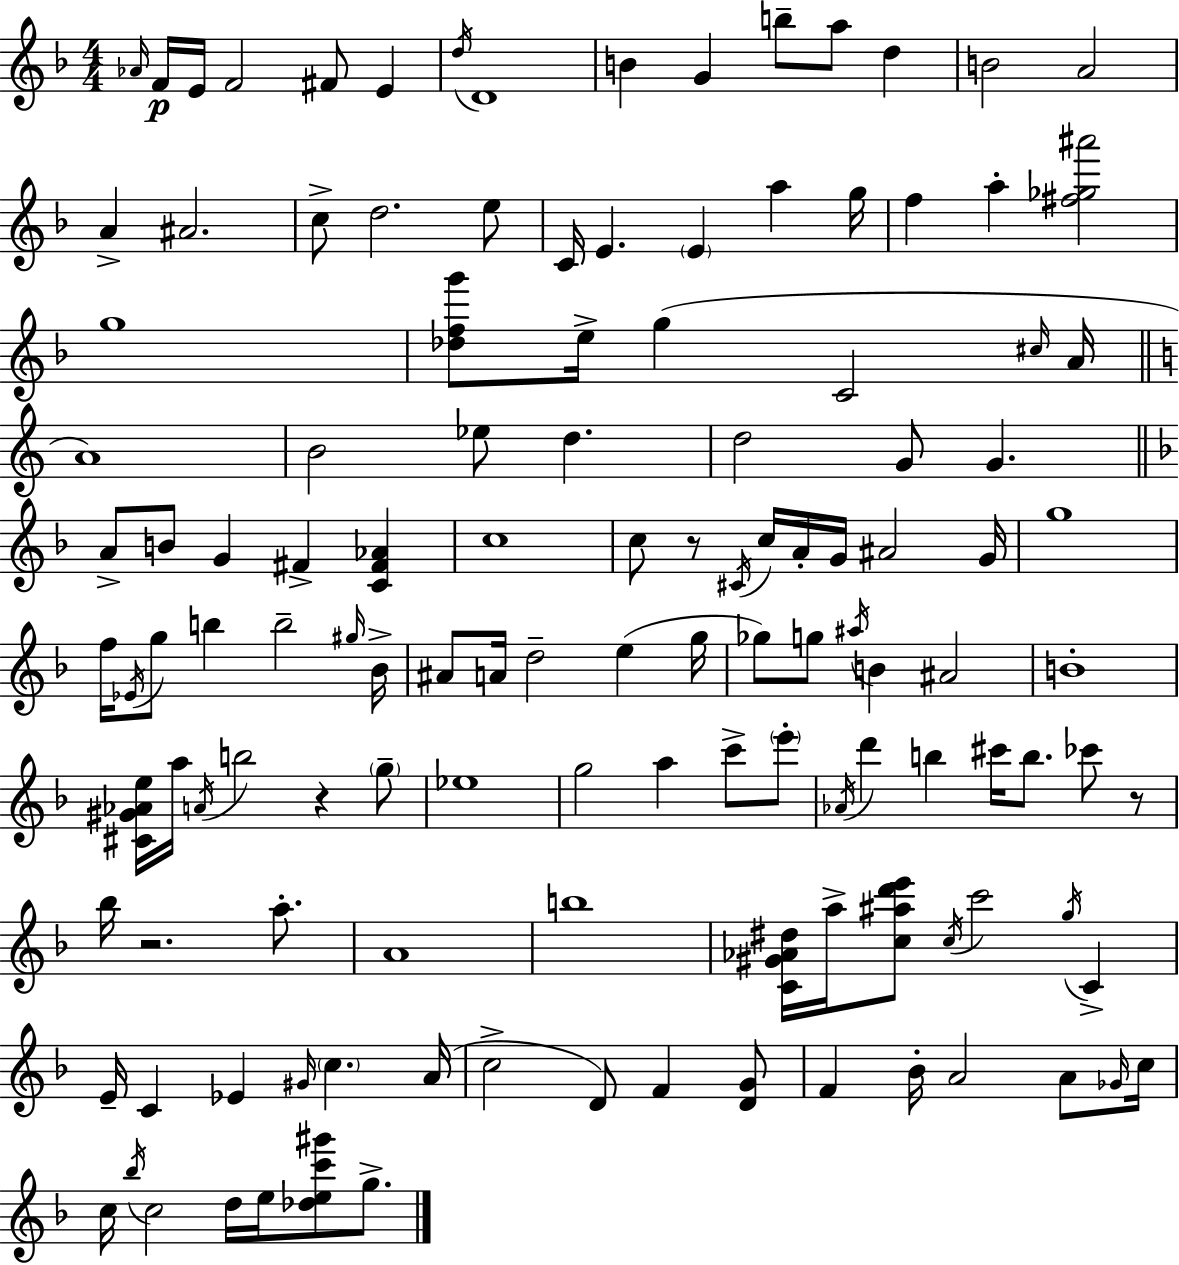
{Ab4/s} F4/s E4/s F4/h F#4/e E4/q {D5/s} D4/w B4/q G4/q B5/e A5/e D5/q B4/h A4/h A4/q A#4/h. C5/e D5/h. E5/e C4/s E4/q. E4/q A5/q G5/s F5/q A5/q [F#5,Gb5,A#6]/h G5/w [Db5,F5,G6]/e E5/s G5/q C4/h {C#5/s} A4/s A4/w B4/h Eb5/e D5/q. D5/h G4/e G4/q. A4/e B4/e G4/q F#4/q [C4,F#4,Ab4]/q C5/w C5/e R/e {C#4/s} C5/s A4/s G4/s A#4/h G4/s G5/w F5/s {Eb4/s} G5/e B5/q B5/h {G#5/s} Bb4/s A#4/e A4/s D5/h E5/q G5/s Gb5/e G5/e {A#5/s} B4/q A#4/h B4/w [C#4,G#4,Ab4,E5]/s A5/s {A4/s} B5/h R/q G5/e Eb5/w G5/h A5/q C6/e E6/e {Ab4/s} D6/q B5/q C#6/s B5/e. Cb6/e R/e Bb5/s R/h. A5/e. A4/w B5/w [C4,G#4,Ab4,D#5]/s A5/s [C5,A#5,D6,E6]/e {C5/s} C6/h {G5/s} C4/q E4/s C4/q Eb4/q {G#4/s} C5/q. A4/s C5/h D4/e F4/q [D4,G4]/e F4/q Bb4/s A4/h A4/e {Gb4/s} C5/s C5/s {Bb5/s} C5/h D5/s E5/s [Db5,E5,C6,G#6]/e G5/e.